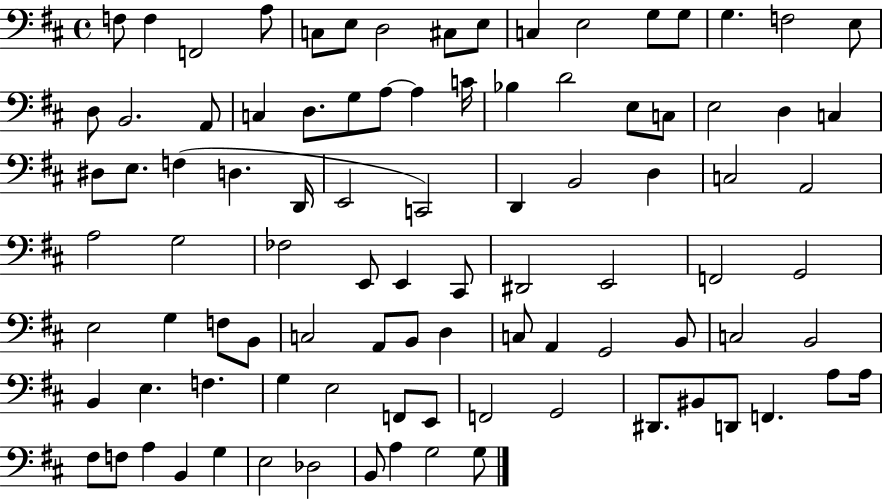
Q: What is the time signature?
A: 4/4